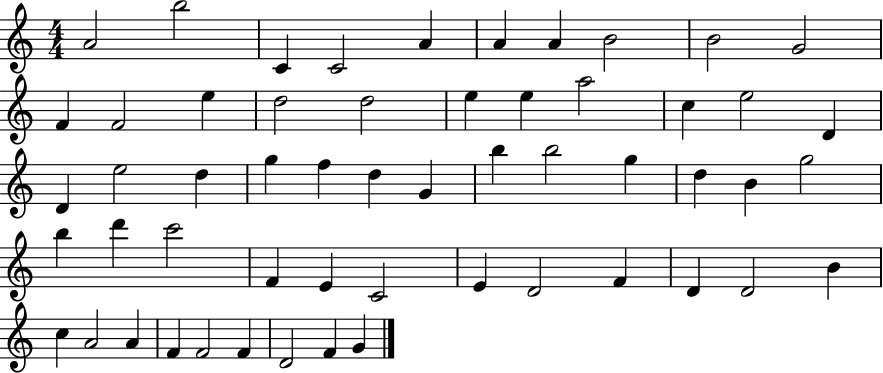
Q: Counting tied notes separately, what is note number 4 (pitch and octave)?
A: C4